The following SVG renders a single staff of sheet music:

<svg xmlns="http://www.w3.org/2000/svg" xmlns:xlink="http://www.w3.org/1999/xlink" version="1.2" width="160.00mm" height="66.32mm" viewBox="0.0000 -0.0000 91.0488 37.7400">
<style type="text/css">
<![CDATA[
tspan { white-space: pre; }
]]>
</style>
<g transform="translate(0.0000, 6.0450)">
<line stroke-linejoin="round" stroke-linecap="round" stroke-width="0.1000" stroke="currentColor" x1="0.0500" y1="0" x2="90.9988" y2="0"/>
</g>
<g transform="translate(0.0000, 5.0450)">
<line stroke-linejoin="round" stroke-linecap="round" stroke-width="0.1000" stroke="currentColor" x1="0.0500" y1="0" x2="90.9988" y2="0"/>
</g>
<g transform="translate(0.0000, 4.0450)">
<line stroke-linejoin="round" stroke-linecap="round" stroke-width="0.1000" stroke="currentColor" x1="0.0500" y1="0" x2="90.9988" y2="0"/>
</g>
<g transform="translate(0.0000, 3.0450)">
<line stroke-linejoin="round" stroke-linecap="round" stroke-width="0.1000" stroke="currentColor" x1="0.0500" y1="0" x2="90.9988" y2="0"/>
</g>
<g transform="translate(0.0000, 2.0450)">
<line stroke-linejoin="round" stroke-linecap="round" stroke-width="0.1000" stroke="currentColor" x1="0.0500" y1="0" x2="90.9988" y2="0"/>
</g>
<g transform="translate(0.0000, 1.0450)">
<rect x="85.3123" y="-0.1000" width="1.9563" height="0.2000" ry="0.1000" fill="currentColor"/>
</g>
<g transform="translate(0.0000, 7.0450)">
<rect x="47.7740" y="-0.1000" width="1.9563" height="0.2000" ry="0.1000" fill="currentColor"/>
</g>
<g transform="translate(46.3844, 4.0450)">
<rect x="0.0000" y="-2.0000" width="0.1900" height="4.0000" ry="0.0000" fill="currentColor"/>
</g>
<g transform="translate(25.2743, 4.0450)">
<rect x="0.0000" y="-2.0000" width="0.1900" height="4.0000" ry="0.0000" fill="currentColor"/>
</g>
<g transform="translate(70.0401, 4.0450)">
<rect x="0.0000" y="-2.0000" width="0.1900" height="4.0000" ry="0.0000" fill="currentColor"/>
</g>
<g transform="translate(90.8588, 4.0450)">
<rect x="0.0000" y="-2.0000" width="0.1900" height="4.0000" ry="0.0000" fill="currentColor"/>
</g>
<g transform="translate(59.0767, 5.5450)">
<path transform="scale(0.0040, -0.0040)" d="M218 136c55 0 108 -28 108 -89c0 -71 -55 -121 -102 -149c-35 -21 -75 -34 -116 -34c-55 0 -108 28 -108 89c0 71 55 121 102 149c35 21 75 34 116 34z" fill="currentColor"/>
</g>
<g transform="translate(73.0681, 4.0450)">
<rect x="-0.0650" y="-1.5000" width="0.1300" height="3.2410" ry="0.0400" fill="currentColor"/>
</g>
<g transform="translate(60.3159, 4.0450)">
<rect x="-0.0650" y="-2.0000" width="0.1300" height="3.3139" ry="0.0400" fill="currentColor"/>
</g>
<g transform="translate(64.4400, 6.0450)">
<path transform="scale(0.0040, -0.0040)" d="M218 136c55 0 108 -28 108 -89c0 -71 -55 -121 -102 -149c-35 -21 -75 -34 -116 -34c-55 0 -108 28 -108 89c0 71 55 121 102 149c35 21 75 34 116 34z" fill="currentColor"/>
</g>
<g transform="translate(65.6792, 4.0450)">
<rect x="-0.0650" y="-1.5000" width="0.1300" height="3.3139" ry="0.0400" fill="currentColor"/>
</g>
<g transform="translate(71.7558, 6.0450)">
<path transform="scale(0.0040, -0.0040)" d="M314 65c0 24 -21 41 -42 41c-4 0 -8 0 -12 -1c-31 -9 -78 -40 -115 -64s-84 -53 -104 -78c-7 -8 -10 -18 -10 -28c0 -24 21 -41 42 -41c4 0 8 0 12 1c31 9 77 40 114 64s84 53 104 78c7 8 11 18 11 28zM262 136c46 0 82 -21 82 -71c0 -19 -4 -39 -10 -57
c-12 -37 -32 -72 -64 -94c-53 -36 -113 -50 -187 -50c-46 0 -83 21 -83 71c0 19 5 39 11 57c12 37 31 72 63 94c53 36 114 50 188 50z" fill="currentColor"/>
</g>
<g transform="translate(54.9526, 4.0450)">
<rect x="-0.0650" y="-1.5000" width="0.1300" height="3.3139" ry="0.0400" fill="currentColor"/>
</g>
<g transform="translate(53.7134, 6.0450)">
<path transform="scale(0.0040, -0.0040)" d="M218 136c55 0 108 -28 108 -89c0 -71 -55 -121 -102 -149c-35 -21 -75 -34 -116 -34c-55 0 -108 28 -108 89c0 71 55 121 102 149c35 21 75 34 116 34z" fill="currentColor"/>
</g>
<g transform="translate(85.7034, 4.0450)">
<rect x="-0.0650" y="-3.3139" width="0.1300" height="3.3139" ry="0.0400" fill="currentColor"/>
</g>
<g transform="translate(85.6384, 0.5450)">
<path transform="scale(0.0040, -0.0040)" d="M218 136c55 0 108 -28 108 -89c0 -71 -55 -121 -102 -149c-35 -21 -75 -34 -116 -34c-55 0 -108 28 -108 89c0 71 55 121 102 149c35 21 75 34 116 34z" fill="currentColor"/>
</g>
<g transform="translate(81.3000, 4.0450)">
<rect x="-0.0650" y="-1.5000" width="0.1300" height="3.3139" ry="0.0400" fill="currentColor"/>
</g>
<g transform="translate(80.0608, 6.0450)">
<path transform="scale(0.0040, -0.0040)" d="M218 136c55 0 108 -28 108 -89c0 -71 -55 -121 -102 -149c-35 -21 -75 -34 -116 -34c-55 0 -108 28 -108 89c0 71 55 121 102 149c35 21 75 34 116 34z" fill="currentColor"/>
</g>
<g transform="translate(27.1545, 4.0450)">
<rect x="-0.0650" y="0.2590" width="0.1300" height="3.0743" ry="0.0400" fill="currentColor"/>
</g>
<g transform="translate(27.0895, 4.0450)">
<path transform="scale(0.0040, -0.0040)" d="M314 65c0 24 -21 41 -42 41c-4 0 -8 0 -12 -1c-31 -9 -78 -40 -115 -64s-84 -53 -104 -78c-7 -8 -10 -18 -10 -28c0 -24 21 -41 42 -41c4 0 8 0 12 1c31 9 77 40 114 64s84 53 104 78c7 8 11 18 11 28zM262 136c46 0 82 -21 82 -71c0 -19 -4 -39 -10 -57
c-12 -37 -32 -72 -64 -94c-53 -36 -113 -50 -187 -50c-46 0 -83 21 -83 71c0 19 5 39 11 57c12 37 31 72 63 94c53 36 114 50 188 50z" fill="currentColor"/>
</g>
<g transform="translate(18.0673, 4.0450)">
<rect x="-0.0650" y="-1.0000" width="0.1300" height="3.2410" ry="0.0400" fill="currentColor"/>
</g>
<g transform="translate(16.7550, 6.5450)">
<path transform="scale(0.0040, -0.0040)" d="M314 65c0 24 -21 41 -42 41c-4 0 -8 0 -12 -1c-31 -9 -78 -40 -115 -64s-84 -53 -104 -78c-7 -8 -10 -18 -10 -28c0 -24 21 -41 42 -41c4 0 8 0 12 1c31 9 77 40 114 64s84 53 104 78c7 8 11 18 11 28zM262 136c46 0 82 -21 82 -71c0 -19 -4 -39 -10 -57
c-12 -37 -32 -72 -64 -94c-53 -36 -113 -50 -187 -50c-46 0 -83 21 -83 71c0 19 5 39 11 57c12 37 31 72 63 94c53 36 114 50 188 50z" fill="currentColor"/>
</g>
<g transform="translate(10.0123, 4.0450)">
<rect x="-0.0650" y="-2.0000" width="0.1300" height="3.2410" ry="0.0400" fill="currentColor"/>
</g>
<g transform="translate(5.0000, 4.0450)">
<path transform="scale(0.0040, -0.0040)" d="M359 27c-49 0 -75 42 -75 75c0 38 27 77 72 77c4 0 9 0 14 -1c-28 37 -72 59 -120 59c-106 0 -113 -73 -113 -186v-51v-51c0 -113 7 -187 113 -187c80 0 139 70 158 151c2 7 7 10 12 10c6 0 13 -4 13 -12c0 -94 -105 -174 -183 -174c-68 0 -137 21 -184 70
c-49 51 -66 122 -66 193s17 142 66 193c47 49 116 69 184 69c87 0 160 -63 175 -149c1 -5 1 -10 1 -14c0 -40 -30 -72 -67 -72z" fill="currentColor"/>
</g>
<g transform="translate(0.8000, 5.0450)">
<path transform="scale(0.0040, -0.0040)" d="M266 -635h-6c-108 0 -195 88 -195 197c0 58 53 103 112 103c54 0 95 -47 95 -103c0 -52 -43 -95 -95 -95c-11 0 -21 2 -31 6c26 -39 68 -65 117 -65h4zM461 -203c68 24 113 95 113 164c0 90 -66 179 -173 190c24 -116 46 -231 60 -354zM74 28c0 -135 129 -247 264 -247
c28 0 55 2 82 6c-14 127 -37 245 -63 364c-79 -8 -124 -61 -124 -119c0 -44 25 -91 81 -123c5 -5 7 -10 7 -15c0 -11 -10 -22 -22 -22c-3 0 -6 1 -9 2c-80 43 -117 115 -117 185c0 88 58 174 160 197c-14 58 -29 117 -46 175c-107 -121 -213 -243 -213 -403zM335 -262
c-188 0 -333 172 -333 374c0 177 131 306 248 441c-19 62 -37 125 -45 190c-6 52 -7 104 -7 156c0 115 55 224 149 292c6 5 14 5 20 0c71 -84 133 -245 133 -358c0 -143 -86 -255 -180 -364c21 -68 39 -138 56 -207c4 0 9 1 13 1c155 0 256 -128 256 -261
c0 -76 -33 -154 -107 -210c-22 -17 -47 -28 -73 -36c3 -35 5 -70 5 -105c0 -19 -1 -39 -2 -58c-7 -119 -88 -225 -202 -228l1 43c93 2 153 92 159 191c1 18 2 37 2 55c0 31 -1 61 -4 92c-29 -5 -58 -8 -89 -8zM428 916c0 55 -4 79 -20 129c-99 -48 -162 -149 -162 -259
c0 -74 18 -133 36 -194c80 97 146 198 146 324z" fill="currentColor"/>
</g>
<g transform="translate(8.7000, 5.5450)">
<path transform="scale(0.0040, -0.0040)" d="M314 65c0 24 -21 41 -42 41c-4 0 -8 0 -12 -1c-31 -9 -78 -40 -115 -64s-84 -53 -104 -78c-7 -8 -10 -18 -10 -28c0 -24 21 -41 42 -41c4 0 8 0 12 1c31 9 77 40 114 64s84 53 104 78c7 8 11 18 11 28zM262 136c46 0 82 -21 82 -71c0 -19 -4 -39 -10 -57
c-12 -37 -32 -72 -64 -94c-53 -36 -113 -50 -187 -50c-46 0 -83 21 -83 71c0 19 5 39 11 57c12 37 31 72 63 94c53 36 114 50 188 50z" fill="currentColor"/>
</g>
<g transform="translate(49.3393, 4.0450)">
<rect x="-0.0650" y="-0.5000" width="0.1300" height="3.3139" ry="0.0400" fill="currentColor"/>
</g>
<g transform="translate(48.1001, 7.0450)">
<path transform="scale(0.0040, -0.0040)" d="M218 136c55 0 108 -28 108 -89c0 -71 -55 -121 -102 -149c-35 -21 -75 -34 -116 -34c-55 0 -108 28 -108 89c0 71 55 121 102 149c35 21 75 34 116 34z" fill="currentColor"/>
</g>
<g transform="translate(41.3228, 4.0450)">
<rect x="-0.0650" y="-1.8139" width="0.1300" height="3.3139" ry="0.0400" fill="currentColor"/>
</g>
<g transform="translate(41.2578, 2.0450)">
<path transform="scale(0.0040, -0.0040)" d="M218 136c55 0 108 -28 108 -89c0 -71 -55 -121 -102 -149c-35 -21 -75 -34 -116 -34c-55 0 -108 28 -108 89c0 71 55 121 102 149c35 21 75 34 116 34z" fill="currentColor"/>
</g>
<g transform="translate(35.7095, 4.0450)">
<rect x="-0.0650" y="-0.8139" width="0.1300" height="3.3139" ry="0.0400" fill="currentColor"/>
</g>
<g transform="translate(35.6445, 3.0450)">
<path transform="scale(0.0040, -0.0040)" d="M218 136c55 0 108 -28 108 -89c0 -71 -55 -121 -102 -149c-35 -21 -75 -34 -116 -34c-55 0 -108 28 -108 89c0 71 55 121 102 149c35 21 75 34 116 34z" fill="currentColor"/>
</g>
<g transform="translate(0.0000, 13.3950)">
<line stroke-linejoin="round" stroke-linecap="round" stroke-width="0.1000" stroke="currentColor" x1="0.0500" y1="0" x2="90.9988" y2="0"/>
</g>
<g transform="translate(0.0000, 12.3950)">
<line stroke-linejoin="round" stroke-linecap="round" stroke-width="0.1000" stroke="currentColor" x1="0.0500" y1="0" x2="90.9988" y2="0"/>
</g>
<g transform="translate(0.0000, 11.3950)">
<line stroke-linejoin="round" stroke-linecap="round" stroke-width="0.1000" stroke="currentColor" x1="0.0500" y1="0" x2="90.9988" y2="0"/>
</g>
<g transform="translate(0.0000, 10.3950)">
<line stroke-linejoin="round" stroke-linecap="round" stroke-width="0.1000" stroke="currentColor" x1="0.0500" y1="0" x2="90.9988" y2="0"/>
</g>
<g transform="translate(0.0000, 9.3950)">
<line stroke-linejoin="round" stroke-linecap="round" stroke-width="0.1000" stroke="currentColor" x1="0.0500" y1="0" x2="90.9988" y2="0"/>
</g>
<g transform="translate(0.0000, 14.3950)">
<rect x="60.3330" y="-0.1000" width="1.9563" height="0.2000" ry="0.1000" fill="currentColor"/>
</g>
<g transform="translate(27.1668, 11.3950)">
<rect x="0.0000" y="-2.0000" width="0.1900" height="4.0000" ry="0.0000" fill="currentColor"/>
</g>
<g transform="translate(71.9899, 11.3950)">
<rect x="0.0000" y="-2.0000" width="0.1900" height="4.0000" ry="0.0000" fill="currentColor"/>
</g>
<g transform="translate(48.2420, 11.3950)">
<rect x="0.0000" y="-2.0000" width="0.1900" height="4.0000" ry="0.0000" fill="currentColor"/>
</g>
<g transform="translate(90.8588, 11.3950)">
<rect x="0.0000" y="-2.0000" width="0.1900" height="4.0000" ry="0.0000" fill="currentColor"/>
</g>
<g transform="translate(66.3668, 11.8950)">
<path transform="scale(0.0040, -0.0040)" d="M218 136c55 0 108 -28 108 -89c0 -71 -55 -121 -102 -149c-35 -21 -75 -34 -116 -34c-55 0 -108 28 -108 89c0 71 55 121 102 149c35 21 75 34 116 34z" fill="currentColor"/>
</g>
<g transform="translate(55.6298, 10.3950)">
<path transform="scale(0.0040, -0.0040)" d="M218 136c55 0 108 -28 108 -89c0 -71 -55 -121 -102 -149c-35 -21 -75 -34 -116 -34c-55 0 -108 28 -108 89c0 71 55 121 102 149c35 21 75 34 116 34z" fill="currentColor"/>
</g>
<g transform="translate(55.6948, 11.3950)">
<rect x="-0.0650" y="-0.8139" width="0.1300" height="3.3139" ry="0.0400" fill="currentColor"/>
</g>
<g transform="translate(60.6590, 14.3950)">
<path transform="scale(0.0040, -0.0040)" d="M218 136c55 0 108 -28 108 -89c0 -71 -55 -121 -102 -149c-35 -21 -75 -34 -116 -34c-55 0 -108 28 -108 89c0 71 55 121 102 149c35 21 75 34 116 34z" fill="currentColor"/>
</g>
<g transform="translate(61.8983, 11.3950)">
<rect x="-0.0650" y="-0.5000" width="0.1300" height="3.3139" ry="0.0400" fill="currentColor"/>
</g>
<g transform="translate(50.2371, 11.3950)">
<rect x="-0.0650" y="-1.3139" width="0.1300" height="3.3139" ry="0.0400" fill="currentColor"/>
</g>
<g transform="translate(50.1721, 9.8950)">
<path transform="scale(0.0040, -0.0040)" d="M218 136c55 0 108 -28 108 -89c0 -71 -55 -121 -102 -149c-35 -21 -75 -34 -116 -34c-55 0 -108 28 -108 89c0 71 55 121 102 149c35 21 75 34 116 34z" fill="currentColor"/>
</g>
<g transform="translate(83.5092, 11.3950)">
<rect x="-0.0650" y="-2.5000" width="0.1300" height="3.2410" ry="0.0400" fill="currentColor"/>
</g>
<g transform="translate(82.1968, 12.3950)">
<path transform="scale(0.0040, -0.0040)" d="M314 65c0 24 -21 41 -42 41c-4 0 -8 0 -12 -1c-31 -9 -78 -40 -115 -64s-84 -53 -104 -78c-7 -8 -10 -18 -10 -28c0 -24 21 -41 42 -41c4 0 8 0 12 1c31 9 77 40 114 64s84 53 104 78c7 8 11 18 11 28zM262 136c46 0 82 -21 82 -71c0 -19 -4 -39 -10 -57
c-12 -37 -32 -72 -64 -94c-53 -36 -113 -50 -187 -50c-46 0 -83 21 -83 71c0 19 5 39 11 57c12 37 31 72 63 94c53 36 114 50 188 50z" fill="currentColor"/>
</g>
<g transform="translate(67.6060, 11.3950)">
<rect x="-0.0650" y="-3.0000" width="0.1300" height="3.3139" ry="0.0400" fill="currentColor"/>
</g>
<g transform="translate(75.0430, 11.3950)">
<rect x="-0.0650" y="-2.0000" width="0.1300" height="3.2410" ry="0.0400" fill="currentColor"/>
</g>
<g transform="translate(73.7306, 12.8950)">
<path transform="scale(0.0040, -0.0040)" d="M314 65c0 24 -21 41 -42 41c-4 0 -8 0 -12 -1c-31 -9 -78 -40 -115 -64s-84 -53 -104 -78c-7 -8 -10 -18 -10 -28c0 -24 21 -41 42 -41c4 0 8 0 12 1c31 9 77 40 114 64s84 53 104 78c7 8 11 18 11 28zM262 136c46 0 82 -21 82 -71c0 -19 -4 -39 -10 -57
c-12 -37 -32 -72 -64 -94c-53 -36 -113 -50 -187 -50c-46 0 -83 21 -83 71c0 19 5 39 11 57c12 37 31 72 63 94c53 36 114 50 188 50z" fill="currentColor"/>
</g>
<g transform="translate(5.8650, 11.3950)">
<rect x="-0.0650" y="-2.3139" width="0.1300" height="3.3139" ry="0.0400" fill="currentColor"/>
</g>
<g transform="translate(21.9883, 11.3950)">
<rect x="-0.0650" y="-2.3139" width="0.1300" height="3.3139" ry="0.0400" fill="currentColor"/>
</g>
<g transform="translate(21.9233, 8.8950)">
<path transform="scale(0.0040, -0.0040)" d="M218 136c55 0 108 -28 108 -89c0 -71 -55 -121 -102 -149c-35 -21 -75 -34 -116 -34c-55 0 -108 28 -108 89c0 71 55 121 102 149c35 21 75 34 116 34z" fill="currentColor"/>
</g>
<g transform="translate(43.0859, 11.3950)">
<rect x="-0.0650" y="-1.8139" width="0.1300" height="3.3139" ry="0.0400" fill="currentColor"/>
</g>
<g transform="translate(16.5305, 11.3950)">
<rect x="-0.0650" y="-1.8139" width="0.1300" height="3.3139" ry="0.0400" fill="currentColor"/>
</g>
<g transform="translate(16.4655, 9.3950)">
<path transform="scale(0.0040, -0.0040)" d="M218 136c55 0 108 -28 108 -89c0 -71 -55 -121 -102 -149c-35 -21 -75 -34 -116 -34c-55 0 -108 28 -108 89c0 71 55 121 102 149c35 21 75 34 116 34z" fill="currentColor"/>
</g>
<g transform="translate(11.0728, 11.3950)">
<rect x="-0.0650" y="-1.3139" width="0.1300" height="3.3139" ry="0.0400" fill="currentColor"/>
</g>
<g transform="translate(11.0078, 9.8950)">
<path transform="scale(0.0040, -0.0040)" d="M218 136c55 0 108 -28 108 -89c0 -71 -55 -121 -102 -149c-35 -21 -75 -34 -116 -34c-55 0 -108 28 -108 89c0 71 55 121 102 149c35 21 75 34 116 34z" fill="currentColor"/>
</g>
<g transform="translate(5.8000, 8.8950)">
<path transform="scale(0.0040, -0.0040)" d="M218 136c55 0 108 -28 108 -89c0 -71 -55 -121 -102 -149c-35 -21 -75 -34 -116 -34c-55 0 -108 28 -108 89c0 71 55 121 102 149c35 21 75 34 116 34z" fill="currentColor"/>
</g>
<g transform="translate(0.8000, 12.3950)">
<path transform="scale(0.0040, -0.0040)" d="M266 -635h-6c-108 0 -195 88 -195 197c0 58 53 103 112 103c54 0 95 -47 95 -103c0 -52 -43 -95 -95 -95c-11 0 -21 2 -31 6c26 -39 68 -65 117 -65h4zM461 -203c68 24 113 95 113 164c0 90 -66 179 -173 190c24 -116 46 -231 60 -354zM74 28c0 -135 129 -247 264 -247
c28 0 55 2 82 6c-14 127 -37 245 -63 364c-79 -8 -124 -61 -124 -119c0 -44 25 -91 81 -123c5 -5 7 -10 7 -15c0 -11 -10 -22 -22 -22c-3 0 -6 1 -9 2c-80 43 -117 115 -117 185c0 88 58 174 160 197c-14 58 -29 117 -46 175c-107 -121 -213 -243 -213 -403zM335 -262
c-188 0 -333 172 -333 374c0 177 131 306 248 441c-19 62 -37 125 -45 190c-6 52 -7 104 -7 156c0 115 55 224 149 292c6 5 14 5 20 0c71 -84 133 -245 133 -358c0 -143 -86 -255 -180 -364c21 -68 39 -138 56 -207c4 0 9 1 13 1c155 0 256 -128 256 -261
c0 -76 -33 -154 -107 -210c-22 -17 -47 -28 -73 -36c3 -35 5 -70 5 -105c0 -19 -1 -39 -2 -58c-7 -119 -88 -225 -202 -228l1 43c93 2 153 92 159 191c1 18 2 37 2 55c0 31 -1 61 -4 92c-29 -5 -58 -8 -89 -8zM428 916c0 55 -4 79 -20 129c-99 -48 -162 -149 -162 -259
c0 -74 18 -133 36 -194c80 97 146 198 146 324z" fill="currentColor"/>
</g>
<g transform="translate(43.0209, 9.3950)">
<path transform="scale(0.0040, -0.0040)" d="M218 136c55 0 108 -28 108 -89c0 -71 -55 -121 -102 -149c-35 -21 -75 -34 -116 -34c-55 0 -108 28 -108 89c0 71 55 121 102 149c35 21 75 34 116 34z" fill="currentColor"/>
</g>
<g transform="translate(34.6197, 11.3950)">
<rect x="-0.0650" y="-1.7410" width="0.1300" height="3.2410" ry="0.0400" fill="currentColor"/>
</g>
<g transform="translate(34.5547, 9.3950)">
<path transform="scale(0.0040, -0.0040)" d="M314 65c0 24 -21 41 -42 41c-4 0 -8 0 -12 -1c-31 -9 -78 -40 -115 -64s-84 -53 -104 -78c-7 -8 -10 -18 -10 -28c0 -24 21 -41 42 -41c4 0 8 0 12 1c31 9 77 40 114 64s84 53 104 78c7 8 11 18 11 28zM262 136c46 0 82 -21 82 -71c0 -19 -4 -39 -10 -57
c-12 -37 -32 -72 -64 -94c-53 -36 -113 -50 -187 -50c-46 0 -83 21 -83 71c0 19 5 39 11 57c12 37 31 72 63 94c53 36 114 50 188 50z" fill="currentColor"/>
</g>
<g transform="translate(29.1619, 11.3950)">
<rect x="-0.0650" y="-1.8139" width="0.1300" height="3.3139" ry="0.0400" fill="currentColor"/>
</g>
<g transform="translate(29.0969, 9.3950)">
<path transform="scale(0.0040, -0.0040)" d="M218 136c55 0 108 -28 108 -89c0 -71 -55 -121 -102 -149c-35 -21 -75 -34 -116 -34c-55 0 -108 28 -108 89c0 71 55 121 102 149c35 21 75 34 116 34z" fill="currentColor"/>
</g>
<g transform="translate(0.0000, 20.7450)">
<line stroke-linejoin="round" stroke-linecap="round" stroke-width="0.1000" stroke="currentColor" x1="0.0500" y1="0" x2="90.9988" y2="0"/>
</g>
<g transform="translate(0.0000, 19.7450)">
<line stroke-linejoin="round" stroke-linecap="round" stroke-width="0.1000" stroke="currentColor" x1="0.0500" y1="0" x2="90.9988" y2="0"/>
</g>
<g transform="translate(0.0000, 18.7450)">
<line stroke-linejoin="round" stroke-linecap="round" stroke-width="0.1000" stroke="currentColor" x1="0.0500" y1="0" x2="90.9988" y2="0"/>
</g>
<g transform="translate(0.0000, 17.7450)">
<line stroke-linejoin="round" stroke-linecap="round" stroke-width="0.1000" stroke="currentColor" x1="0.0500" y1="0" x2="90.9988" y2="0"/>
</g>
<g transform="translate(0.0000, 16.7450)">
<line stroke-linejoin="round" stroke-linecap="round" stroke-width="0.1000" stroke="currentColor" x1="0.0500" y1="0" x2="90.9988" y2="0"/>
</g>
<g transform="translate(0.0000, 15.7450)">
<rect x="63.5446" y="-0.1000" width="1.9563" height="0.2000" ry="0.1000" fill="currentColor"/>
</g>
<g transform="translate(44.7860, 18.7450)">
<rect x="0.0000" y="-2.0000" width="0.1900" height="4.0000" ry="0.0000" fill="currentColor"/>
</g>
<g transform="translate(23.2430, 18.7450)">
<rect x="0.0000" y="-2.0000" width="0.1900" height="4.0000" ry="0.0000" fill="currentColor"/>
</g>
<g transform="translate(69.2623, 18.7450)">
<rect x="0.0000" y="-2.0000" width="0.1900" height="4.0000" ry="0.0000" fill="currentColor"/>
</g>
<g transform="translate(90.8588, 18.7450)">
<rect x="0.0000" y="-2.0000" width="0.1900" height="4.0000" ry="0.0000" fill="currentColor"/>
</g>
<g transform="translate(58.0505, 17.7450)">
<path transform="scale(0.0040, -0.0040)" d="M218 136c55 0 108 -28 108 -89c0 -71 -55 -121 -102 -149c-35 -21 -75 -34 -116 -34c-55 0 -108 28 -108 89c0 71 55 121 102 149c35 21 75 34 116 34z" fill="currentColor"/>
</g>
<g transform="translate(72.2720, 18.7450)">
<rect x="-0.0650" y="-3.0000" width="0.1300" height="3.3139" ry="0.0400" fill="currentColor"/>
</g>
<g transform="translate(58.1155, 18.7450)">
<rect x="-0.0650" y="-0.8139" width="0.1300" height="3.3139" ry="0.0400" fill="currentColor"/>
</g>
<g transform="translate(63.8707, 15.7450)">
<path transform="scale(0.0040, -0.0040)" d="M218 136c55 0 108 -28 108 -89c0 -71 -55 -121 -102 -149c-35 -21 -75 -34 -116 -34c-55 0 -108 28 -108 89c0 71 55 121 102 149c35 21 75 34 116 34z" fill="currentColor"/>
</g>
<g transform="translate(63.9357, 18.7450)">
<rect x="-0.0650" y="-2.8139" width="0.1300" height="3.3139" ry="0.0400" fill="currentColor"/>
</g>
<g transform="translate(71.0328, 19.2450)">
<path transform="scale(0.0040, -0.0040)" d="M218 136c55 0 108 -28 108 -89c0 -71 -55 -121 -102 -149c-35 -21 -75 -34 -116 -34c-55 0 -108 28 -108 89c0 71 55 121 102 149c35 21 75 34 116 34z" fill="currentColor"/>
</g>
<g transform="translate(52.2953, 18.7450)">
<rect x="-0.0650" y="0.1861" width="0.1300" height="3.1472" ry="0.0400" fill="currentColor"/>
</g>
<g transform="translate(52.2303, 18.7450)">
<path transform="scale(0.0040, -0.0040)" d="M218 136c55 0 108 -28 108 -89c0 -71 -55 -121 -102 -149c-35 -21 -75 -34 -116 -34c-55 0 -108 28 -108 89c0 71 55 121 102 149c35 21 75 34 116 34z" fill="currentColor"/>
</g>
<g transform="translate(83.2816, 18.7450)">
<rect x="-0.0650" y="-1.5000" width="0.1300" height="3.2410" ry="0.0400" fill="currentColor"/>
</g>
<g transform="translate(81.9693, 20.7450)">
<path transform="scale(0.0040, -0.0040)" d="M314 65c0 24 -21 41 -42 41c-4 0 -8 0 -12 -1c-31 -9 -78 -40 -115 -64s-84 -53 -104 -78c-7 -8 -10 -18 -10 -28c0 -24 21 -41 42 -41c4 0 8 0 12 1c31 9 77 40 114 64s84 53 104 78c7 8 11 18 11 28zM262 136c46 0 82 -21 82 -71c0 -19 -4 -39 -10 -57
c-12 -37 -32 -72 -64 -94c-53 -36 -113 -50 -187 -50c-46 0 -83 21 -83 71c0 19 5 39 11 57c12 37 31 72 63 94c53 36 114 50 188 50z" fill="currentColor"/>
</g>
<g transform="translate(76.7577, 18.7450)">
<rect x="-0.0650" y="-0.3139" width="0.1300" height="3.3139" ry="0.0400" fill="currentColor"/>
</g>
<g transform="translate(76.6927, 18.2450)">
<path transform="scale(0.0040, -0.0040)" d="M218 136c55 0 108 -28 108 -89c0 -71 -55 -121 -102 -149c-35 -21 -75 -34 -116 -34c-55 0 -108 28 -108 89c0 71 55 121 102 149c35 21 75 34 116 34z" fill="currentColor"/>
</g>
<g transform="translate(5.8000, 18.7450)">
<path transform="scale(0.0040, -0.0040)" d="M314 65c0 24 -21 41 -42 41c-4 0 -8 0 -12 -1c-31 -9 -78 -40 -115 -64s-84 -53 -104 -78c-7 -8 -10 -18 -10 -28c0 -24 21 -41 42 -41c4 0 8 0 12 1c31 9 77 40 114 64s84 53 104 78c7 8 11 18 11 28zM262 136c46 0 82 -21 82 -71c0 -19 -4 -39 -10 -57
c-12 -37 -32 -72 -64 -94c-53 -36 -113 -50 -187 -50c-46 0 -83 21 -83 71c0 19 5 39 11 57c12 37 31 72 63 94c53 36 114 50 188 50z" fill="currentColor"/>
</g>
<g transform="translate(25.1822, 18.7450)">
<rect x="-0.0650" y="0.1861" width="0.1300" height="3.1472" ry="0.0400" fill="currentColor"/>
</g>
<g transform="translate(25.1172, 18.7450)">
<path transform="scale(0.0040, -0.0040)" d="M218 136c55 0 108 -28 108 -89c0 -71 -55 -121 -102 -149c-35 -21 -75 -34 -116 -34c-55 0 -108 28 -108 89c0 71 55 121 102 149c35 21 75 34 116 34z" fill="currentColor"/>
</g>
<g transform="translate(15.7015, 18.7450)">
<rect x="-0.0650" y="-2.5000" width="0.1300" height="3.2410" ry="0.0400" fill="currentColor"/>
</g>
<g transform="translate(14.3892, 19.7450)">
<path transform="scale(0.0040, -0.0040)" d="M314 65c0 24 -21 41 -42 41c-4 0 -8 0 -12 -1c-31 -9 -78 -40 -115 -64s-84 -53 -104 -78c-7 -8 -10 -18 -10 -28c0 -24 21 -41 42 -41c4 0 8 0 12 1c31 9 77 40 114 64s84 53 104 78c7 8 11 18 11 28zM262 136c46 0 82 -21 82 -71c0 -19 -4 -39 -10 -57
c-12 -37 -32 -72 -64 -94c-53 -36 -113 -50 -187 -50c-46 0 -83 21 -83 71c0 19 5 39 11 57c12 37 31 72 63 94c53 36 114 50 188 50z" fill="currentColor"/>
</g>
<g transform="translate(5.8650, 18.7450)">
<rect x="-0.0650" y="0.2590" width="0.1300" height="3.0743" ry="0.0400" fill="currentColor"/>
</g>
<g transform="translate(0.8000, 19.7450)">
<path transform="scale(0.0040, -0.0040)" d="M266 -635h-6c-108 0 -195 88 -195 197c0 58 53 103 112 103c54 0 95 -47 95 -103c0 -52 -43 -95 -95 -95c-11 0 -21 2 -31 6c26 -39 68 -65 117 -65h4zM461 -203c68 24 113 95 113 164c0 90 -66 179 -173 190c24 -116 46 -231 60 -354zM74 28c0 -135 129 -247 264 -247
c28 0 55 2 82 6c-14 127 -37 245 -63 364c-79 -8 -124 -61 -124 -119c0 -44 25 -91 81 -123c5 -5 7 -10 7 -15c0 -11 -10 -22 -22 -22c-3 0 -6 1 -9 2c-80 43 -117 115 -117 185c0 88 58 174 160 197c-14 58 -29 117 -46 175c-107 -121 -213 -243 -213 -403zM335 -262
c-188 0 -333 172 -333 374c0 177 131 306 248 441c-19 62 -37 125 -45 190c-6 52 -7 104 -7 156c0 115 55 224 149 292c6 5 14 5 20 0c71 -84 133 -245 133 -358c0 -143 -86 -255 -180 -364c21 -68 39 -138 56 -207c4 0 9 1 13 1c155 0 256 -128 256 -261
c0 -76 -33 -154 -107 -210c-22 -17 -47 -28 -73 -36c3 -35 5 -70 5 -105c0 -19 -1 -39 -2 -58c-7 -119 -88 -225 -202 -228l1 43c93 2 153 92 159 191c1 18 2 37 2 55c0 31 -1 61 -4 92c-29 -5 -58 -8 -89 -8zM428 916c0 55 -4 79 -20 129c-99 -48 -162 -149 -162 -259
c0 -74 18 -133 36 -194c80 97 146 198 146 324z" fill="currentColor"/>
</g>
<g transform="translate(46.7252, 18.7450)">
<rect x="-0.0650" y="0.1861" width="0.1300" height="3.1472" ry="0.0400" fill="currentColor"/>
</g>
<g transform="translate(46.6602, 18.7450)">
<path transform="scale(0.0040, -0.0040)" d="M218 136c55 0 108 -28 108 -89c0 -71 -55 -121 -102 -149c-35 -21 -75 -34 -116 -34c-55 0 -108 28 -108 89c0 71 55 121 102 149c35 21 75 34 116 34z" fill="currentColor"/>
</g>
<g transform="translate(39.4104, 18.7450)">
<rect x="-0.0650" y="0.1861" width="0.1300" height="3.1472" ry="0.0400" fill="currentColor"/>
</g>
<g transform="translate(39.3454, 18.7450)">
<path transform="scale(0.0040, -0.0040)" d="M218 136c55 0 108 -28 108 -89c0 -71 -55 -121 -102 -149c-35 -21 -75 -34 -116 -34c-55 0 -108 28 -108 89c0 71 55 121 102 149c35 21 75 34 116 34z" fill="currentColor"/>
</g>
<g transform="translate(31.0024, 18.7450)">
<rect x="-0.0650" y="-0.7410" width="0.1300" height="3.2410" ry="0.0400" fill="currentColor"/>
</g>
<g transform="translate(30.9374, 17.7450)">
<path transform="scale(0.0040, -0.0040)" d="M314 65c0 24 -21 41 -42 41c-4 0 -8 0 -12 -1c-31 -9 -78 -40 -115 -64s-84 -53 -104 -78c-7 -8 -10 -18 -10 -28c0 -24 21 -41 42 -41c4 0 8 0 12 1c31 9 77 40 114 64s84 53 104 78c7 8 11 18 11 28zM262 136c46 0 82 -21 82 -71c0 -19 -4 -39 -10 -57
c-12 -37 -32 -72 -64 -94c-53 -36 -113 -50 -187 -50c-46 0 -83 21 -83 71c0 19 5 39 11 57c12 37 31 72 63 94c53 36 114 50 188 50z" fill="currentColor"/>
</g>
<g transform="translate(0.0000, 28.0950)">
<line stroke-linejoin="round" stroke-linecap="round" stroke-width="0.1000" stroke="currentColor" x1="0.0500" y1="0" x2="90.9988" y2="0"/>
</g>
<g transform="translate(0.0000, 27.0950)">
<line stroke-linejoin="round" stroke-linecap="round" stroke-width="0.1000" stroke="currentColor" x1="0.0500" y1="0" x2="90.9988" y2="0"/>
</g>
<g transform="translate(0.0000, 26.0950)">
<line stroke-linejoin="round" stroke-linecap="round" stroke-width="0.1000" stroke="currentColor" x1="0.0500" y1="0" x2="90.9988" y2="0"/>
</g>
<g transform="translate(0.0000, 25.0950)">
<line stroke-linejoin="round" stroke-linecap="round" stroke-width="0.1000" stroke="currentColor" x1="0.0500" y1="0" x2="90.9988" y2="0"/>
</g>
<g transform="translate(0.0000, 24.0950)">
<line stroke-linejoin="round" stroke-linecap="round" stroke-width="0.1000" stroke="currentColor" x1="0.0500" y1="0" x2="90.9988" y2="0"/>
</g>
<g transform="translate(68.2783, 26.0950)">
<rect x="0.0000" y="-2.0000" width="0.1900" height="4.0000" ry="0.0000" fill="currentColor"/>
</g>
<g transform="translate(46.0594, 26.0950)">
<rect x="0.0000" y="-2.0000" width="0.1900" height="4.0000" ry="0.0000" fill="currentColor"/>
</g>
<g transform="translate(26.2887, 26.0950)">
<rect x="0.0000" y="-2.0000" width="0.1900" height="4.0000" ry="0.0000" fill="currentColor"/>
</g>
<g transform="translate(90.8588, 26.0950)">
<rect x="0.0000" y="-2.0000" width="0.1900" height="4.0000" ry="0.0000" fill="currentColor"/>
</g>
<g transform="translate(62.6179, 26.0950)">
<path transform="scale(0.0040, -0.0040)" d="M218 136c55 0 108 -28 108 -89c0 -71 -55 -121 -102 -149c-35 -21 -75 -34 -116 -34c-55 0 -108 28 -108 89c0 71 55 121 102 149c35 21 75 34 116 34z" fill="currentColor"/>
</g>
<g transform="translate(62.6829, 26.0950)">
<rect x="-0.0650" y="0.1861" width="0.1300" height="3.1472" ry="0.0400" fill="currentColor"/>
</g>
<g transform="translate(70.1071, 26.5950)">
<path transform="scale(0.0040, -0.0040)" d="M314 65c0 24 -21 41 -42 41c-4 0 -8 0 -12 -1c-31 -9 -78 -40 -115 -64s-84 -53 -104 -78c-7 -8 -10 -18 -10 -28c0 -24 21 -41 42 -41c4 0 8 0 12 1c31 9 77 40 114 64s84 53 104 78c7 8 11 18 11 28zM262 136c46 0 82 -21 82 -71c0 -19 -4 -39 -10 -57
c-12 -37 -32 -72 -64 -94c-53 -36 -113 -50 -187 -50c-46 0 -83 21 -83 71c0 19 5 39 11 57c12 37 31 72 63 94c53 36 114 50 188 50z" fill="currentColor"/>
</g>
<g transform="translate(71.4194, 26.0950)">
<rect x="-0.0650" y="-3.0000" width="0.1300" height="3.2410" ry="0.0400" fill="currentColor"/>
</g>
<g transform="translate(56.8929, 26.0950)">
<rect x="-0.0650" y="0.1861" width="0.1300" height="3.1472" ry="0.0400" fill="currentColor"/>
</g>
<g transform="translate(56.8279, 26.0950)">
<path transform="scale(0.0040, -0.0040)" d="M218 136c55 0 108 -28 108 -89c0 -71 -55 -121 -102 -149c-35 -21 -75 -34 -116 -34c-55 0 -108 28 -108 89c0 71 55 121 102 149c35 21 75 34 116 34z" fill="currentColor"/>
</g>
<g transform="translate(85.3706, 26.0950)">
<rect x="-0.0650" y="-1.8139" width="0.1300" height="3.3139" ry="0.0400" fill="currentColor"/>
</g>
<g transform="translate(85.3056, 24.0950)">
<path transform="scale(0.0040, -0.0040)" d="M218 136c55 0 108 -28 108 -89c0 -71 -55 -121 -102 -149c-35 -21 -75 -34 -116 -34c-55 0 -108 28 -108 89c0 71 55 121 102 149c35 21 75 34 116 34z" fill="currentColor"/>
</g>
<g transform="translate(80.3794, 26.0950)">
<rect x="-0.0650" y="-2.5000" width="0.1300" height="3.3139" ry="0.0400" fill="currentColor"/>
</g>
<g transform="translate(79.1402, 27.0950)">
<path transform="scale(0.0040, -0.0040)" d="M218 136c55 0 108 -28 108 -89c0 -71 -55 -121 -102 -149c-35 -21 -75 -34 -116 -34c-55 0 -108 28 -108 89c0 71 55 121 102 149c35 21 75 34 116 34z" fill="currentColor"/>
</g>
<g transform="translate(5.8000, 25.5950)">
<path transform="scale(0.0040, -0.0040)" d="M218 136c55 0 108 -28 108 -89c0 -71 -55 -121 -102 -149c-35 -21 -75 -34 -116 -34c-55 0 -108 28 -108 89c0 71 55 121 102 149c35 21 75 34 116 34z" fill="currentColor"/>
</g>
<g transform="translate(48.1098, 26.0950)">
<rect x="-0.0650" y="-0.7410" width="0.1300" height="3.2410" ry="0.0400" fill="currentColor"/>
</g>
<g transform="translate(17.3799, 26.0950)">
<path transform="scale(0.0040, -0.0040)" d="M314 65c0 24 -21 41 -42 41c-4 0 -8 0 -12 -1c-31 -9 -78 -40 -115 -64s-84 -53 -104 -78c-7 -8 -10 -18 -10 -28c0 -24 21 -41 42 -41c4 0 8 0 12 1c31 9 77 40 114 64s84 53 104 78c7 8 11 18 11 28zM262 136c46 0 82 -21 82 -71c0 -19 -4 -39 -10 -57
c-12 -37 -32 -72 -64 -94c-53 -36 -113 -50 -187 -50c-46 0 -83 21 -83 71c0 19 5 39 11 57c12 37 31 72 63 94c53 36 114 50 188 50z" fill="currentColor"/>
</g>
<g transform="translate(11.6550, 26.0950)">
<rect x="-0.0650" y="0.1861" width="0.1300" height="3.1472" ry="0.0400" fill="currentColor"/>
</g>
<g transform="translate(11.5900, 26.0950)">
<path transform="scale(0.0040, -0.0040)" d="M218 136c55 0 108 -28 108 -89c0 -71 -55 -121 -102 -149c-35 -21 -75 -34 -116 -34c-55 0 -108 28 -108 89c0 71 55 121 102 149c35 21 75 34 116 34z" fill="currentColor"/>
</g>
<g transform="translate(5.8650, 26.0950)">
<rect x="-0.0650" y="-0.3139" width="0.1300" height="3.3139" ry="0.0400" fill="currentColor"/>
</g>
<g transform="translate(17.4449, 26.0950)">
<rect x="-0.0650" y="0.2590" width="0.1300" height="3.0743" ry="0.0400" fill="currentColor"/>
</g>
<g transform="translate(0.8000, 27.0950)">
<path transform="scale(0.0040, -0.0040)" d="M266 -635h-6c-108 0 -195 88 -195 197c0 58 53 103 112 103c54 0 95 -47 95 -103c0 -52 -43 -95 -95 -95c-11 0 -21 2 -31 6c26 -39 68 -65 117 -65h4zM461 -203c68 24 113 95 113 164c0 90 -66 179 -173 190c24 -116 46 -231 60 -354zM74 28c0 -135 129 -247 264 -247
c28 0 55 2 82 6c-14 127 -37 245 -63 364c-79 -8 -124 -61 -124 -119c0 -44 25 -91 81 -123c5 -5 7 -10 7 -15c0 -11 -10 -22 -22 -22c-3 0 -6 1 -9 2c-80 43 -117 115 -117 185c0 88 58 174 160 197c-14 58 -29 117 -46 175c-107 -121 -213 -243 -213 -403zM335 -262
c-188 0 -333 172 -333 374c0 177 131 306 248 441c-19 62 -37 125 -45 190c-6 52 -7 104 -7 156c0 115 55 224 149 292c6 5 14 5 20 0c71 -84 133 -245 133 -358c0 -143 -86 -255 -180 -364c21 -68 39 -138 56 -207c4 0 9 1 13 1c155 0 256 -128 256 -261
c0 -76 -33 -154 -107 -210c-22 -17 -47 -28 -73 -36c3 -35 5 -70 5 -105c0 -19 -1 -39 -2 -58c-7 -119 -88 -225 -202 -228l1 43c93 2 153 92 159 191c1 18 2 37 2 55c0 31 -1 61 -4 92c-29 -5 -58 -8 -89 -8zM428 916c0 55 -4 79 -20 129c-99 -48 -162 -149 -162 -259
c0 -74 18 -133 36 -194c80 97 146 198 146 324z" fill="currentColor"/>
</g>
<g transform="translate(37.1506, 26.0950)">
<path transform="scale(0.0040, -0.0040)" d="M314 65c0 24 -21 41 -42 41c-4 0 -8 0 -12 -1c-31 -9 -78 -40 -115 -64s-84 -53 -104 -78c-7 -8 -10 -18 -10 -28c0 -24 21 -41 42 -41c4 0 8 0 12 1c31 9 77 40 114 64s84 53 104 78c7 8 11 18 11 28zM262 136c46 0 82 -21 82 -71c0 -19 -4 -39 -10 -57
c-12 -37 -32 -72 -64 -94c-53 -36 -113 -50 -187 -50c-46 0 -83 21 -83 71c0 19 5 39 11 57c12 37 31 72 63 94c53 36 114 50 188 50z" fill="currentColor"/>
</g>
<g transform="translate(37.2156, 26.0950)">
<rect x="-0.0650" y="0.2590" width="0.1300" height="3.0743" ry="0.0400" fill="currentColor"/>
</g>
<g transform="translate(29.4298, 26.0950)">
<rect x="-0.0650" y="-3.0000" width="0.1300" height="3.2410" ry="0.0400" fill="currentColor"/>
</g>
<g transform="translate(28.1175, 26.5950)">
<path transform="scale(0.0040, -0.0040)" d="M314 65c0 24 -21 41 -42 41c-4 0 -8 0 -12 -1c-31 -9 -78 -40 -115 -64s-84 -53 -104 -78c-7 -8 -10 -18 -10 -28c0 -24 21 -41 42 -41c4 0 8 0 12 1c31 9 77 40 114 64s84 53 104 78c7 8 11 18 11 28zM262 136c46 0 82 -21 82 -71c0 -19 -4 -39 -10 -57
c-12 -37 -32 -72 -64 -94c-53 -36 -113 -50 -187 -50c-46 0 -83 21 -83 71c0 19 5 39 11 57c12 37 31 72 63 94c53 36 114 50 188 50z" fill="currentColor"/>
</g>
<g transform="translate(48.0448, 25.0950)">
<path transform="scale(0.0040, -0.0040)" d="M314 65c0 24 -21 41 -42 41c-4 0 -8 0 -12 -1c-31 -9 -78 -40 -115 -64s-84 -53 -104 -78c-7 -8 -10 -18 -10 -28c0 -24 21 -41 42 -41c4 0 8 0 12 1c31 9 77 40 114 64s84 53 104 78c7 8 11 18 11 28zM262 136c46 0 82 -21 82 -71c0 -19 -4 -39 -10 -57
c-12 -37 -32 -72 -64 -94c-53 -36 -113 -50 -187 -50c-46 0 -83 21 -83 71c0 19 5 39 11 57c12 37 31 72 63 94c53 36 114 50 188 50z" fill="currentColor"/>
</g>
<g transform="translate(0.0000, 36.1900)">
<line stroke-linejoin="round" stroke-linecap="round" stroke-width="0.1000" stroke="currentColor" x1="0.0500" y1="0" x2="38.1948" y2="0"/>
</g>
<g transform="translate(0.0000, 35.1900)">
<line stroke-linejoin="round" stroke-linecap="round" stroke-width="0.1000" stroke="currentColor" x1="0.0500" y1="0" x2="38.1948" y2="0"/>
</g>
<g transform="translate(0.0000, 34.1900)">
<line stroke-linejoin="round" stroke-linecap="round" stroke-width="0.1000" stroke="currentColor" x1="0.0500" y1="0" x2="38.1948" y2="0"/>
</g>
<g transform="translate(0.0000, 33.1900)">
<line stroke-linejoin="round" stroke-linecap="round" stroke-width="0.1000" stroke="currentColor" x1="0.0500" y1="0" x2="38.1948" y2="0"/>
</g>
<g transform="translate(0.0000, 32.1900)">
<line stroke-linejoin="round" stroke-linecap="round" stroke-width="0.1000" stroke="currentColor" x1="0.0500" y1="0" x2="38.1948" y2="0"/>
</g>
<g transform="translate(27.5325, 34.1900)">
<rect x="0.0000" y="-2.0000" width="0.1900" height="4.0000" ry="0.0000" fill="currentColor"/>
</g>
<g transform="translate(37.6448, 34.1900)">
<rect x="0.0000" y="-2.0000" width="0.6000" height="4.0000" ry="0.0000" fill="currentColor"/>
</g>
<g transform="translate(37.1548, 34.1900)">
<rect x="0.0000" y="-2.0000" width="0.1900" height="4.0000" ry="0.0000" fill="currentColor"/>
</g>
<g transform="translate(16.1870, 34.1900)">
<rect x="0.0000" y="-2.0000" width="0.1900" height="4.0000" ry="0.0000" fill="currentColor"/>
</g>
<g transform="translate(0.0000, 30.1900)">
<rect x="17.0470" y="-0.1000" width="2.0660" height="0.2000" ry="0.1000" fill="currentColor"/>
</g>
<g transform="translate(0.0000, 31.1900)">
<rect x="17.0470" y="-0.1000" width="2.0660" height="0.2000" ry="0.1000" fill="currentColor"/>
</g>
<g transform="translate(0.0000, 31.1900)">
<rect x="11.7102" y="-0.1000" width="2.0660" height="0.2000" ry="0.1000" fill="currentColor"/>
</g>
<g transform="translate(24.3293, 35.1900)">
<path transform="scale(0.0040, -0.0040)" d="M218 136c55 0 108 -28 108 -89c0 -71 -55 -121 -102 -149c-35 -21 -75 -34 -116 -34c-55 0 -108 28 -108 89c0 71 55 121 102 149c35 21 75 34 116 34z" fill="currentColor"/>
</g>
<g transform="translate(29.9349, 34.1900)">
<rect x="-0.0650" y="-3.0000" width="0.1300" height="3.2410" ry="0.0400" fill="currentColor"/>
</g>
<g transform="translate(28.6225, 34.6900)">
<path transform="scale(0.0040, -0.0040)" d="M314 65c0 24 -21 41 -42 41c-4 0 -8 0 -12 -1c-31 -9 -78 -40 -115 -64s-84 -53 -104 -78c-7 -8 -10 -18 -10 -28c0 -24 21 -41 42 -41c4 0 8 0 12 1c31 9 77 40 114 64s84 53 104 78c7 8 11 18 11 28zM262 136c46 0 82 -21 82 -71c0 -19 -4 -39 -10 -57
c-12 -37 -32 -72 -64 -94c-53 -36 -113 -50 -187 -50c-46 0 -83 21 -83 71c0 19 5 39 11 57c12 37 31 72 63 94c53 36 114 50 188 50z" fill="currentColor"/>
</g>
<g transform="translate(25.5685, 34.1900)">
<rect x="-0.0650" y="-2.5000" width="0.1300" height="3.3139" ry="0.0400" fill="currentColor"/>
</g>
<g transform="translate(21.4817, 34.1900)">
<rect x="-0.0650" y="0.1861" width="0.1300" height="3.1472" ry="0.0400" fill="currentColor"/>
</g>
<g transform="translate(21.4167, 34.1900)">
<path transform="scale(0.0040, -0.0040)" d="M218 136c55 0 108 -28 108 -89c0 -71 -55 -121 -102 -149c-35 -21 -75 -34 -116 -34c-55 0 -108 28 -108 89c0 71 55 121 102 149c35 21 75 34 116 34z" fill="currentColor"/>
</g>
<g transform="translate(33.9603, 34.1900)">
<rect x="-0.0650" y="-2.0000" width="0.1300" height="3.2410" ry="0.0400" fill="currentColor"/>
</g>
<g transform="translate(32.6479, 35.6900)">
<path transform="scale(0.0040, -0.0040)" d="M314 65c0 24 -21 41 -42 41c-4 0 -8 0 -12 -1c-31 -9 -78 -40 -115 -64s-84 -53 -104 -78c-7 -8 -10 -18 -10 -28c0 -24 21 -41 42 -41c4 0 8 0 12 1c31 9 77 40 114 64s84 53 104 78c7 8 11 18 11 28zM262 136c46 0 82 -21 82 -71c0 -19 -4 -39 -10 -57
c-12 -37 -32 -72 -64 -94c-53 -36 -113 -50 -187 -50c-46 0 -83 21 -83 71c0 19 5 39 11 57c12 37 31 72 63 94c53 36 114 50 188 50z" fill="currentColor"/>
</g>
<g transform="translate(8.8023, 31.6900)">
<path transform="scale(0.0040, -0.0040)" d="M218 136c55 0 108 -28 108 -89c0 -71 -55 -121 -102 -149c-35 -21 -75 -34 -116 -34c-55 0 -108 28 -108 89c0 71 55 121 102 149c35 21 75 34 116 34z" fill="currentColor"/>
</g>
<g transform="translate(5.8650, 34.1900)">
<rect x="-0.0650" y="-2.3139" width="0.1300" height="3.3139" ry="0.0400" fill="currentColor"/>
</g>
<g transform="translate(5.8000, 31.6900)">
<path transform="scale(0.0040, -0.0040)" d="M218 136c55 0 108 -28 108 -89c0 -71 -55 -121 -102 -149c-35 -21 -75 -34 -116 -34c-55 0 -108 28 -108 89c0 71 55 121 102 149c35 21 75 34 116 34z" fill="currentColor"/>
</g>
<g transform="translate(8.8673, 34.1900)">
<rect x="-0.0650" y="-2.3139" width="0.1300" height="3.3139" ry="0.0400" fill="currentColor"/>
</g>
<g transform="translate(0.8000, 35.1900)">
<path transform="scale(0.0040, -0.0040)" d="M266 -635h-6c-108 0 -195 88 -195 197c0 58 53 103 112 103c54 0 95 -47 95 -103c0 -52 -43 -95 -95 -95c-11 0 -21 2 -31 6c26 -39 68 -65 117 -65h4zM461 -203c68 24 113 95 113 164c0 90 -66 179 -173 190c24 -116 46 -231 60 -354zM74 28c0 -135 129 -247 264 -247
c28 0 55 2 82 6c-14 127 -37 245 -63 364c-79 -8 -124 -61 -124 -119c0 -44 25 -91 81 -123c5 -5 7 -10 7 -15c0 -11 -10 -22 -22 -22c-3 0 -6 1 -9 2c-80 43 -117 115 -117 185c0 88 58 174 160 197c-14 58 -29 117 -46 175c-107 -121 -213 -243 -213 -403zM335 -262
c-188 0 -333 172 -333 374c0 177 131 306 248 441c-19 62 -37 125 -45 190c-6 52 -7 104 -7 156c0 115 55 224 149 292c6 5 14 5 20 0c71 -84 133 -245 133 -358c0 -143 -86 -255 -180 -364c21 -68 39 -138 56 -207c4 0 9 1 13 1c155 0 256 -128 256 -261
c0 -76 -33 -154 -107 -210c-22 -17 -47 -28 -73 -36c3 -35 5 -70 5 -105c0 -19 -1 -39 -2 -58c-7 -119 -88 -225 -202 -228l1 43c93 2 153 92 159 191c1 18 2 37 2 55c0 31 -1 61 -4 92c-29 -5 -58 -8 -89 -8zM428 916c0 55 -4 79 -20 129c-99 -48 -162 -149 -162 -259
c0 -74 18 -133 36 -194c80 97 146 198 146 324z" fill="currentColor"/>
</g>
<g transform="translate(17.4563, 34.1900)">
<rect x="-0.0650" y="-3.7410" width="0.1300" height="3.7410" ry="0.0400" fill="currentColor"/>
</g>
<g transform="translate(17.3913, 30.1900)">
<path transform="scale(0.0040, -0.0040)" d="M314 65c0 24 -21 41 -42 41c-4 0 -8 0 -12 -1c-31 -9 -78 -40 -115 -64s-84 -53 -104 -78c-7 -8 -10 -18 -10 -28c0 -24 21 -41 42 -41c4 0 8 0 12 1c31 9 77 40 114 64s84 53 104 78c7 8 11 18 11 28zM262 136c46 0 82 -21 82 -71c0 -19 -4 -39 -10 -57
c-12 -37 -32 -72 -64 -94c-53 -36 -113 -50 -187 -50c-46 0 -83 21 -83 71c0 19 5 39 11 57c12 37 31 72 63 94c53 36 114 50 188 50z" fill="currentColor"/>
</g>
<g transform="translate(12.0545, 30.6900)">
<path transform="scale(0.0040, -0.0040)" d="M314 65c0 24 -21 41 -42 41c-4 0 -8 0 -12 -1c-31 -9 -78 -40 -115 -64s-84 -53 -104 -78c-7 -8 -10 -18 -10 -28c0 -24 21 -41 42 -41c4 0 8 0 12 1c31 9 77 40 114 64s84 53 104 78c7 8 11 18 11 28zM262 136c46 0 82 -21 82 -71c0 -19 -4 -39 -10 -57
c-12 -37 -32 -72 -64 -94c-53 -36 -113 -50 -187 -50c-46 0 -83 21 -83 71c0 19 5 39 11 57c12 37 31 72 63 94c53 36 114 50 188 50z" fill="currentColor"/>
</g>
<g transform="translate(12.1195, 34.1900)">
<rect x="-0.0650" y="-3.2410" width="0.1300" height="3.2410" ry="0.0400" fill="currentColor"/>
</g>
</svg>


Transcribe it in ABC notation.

X:1
T:
M:C
L:1/8
K:C
F4 D4 | B4 d2 f2 | C2 E2 F2 E2 | E4 E2 b2 |
g2 e2 f2 g2 | f2 f4 f2 | e2 d2 C2 A2 | F4 G4 |
B4 G4 | B2 d4 B2 | B2 B2 d2 a2 | A2 c2 E4 |
c2 B2 B4 | A4 B4 | d4 B2 B2 | A4 G2 f2 |
g2 g2 b4 | c'4 B2 G2 | A4 F4 |]